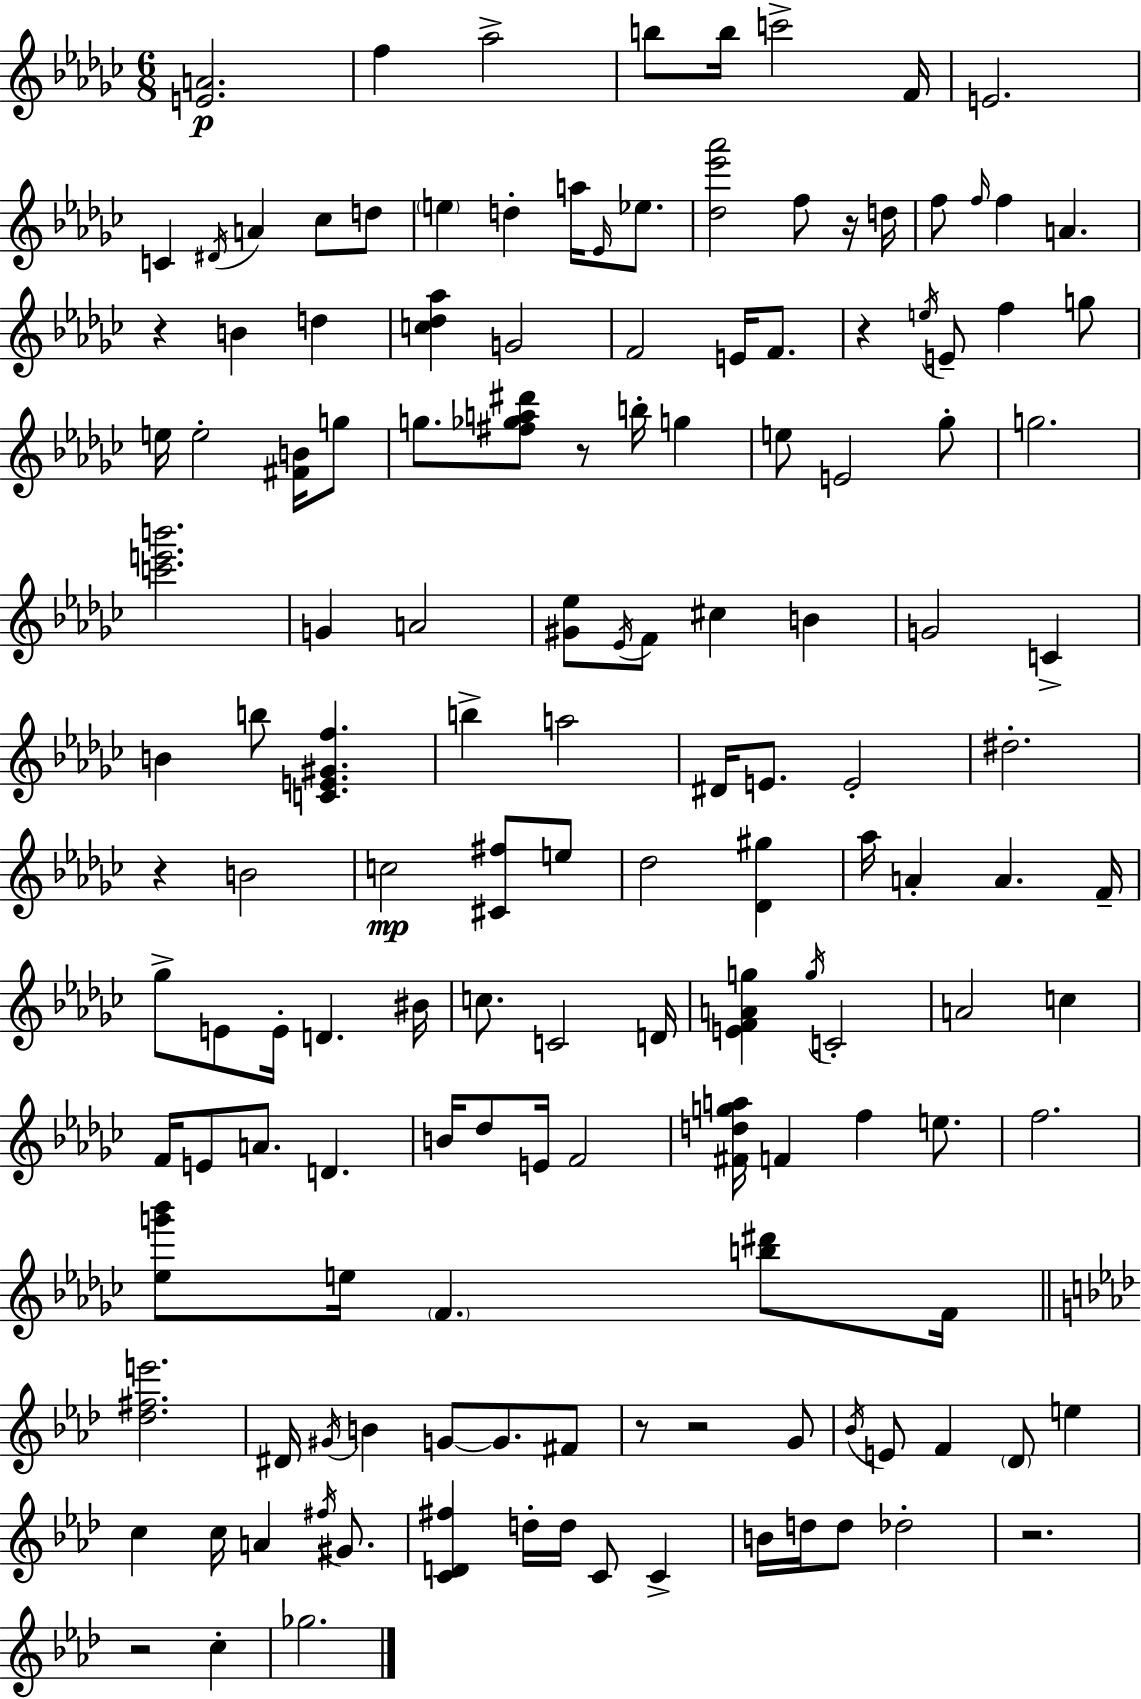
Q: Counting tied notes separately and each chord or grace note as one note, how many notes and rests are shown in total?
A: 146